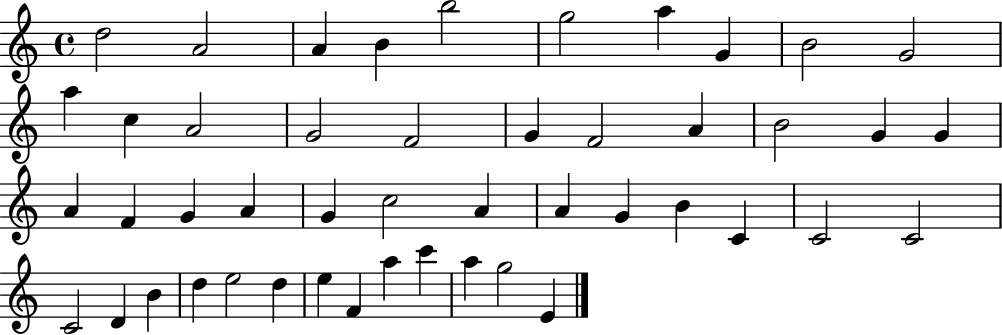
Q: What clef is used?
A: treble